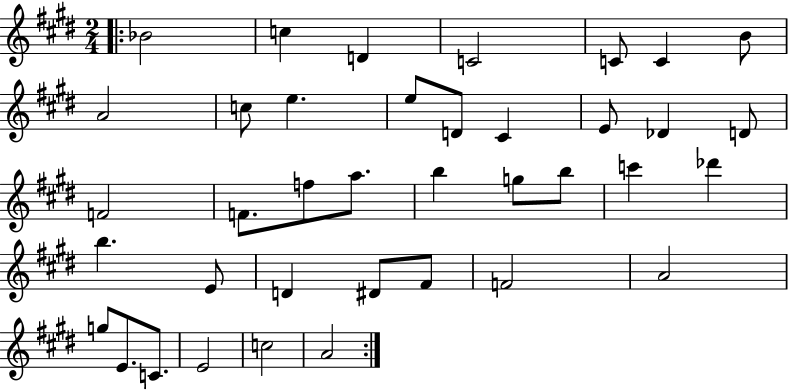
{
  \clef treble
  \numericTimeSignature
  \time 2/4
  \key e \major
  \repeat volta 2 { \bar ".|:" bes'2 | c''4 d'4 | c'2 | c'8 c'4 b'8 | \break a'2 | c''8 e''4. | e''8 d'8 cis'4 | e'8 des'4 d'8 | \break f'2 | f'8. f''8 a''8. | b''4 g''8 b''8 | c'''4 des'''4 | \break b''4. e'8 | d'4 dis'8 fis'8 | f'2 | a'2 | \break g''8 e'8. c'8. | e'2 | c''2 | a'2 | \break }
}